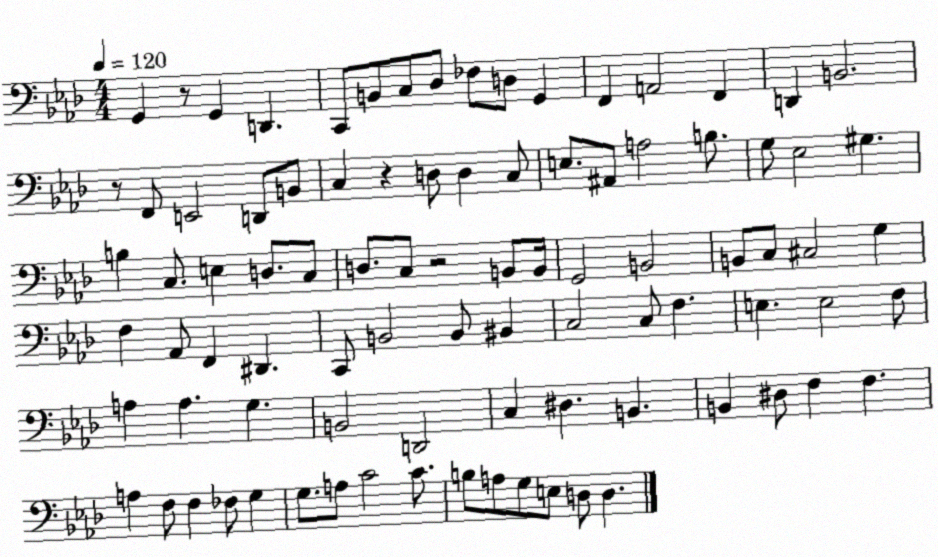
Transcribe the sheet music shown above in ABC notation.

X:1
T:
M:4/4
L:1/8
Q:1/4=120
K:Ab clef=bass
G,,2 z G,,2 =D,,3 | C,, =B,, C, D, _F, =D, G,,2 | F,,2 =A,,4 F,,2 | =D,,2 =B,,6 |
z F,, =E,,4 =D,, =B,, | C,2 z2 =D, =D,2 C, | =E,3/2 ^A,, =A,4 =B,3/2 | G, E,4 ^G,3 |
=B,2 C,3/2 =E,2 =D,3/2 C, | =D,3/2 C, z4 =B,, =B,,/2 | G,,4 =B,,4 | =B,, C, ^C,4 G,2 |
F,2 A,, F,,2 ^D,,3 | C,, =B,,4 =B,, ^B,,2 | C,4 C, F,3 | =E,3 =E,4 F, |
=A,2 =A,3 G,3 | =B,,4 =D,,4 | C,2 ^D,3 =B,,3 | =B,,2 ^D, F,2 F,3 |
=A,2 F, F,2 _F, G,2 | G,3/2 =A, C4 C3/2 | =B, =A, G, =E, =D, =D,3 |]